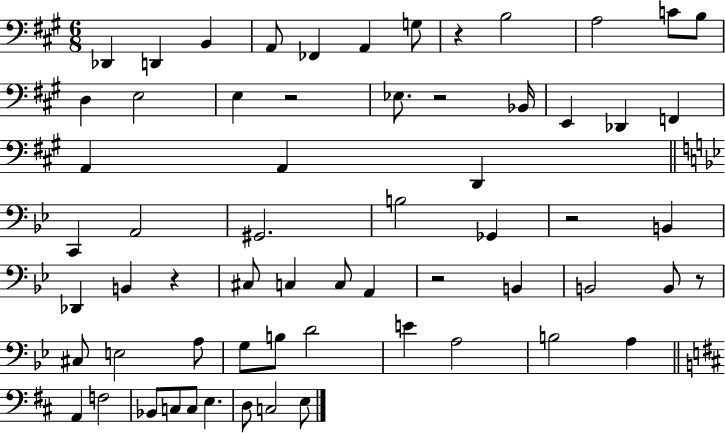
Db2/q D2/q B2/q A2/e Fb2/q A2/q G3/e R/q B3/h A3/h C4/e B3/e D3/q E3/h E3/q R/h Eb3/e. R/h Bb2/s E2/q Db2/q F2/q A2/q A2/q D2/q C2/q A2/h G#2/h. B3/h Gb2/q R/h B2/q Db2/q B2/q R/q C#3/e C3/q C3/e A2/q R/h B2/q B2/h B2/e R/e C#3/e E3/h A3/e G3/e B3/e D4/h E4/q A3/h B3/h A3/q A2/q F3/h Bb2/e C3/e C3/e E3/q. D3/e C3/h E3/e